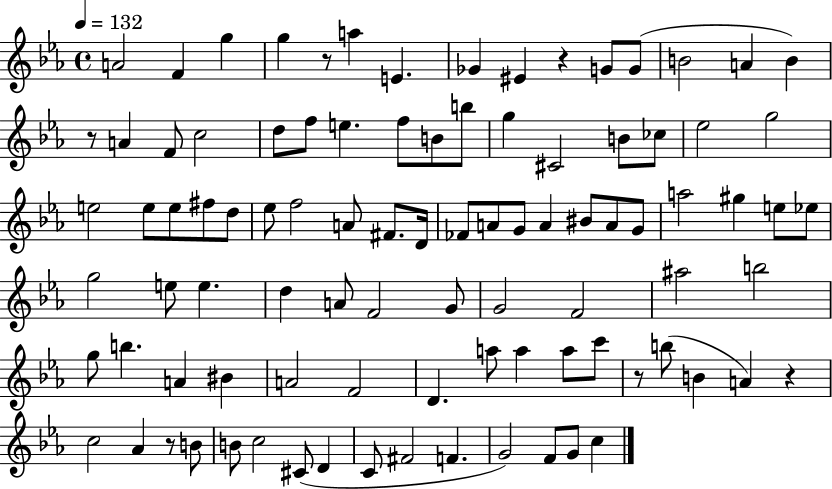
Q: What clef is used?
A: treble